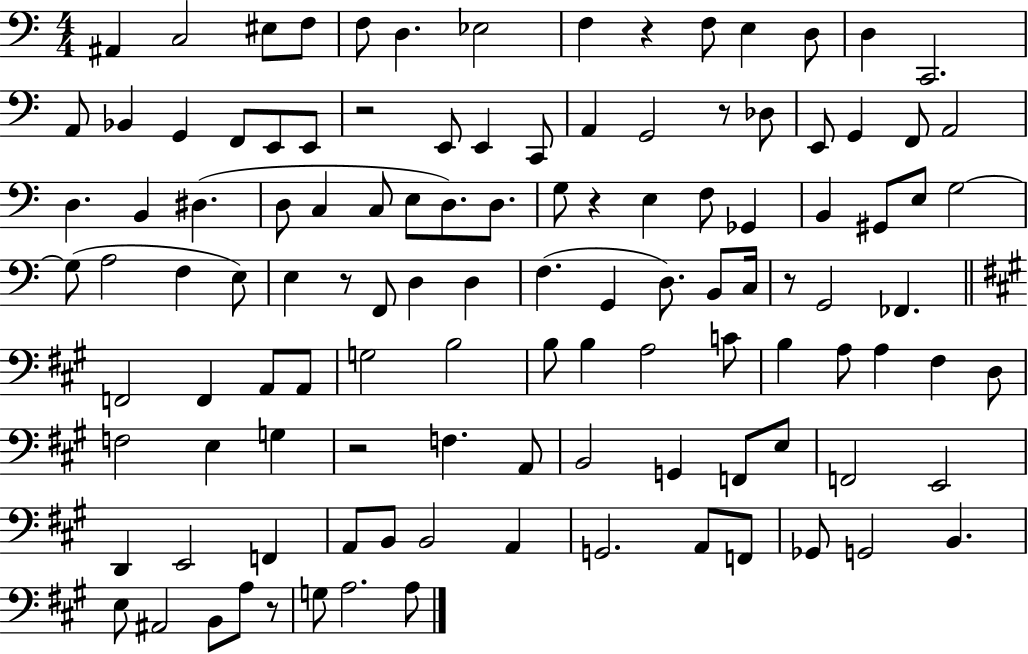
X:1
T:
M:4/4
L:1/8
K:C clef=bass
^A,,2 C,4 ^E, F, | F, D,3 _E,4 | F,2 z2 F, E,2 D, | D,2 C,,6 |
A,, _B,,2 G,,2 F,, E,, E,, | z4 E,, E,,2 C,, | A,,2 G,,4 z _D, | E,, G,,2 F,, A,,4 |
D,3 B,,2 (^D,3 | D, C,2 C, E, D,3/2) D,3/2 | G, z2 E,2 F, _G,,2 | B,,2 ^G,, E, =G,4- |
(G, A,4 F,2 E,) | E,2 z F,, D,2 D,2 | (F,3 G,,2 D,3/2) B,, C,/2 | z G,,4 _F,,3 ||
K:A clef=bass
=F,,4 =F,,2 A,, A,, | =G,4 B,4 | B, B,2 A,4 =C | B,2 A, A,2 F,2 D, |
=F,4 E,2 =G,2 | z4 =F,3 A,, | B,,4 =G,,2 =F,, E, | =F,,4 E,,4 |
D,,2 E,,4 =F,,2 | A,, B,, B,,4 A,,2 | =G,,6 A,, =F,, | _G,, =G,,4 B,,3 |
E, ^A,,4 B,, =A, z | =G, A,6 A, |]